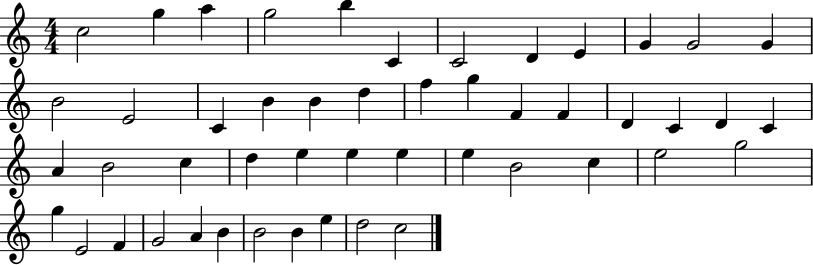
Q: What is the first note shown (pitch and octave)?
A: C5